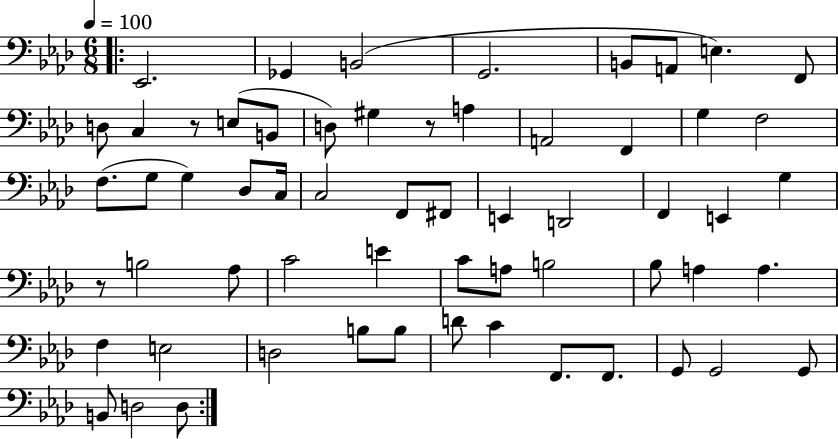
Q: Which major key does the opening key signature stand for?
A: Ab major